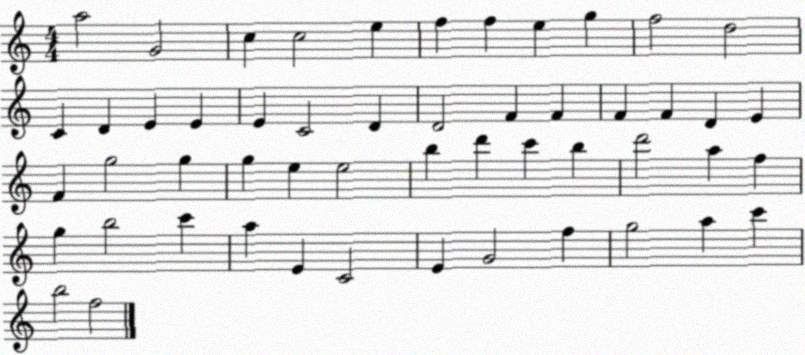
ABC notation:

X:1
T:
M:4/4
L:1/8
K:C
a4 G4 | c2 c4 e2 | f2 f2 e2 g2 | f4 d4 |
C2 D2 E2 E2 | E2 C4 D2 | D4 F2 F2 | F2 F2 D2 E2 |
F2 g4 g2 | g2 e2 e4 | b2 d'2 c'2 b2 | d'4 a2 f2 |
g2 b4 c'2 | a2 E2 C4 | E2 G4 f2 | g4 a2 c'2 |
b4 f4 |]